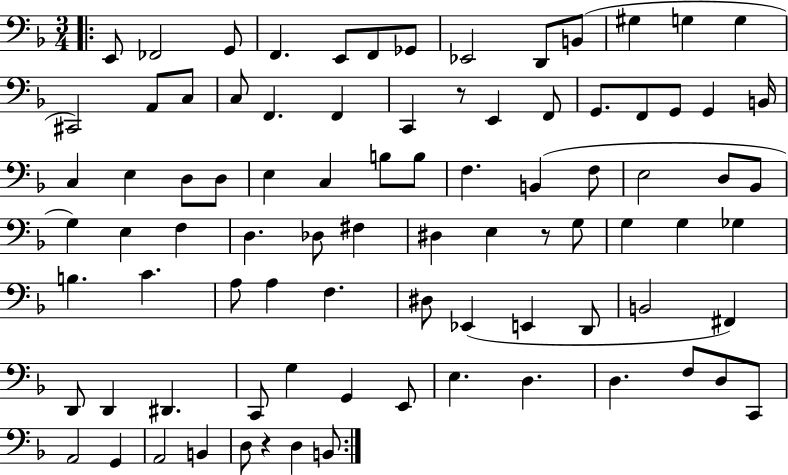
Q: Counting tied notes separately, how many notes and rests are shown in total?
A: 87